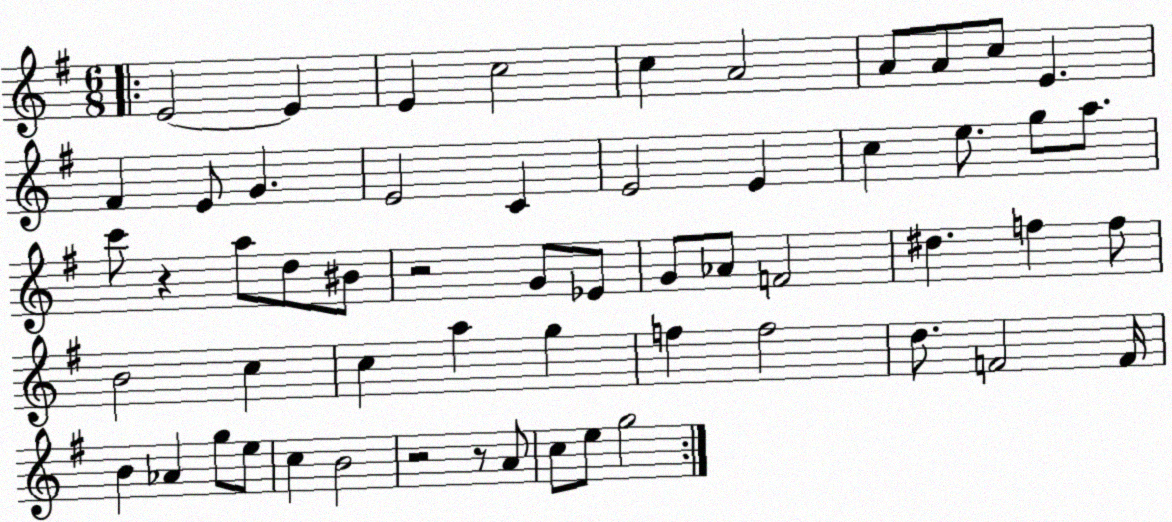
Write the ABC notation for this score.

X:1
T:
M:6/8
L:1/8
K:G
|: E4- E2 | E2 c4 | c2 A4 | A A c E3 |
F2 E G3 | E4 C2 | E4 E2 | c2 e3/2 g a3/2 |
c' z2 a d ^B | z4 G _E | G _A =F4 | ^d3 =f2 =f |
B4 c2 | c2 a2 g2 | =f2 =f4 | d3/2 =F4 =F/2 |
B2 _A2 g e | c2 B4 | z4 z A | c e g4 :|